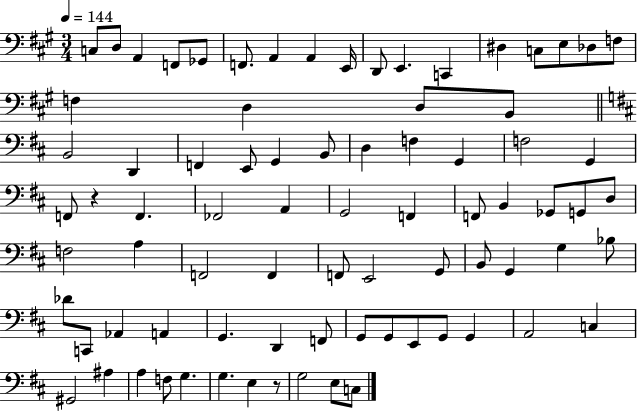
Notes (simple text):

C3/e D3/e A2/q F2/e Gb2/e F2/e. A2/q A2/q E2/s D2/e E2/q. C2/q D#3/q C3/e E3/e Db3/e F3/e F3/q D3/q D3/e B2/e B2/h D2/q F2/q E2/e G2/q B2/e D3/q F3/q G2/q F3/h G2/q F2/e R/q F2/q. Fb2/h A2/q G2/h F2/q F2/e B2/q Gb2/e G2/e D3/e F3/h A3/q F2/h F2/q F2/e E2/h G2/e B2/e G2/q G3/q Bb3/e Db4/e C2/e Ab2/q A2/q G2/q. D2/q F2/e G2/e G2/e E2/e G2/e G2/q A2/h C3/q G#2/h A#3/q A3/q F3/e G3/q. G3/q. E3/q R/e G3/h E3/e C3/e